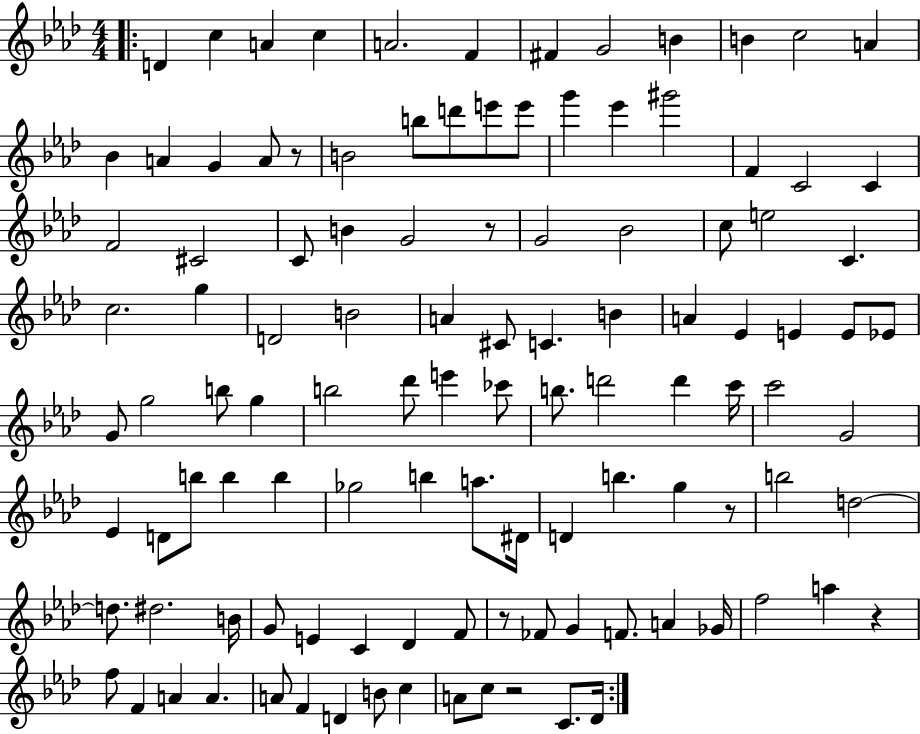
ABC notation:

X:1
T:
M:4/4
L:1/8
K:Ab
|: =D2 c2 =A2 c2 | =A6 F2 | ^F2 G4 =B2 | =B2 c4 =A2 |
B2 =A2 G2 =A z | =B4 =b =d' =e' =e' | g'2 e'2 ^g'4 | F2 C4 C2 |
F4 ^C4 | C =B2 G4 z | G4 B4 | c =e4 C3 |
c6 g2 | =D4 =B4 | =A2 ^C =C3 =B2 | =A2 E2 =E2 =E _E |
G g4 =b g2 | =b4 d' =e'2 _c' | =b3/2 =d'4 =d'2 c'/2 | c'4 G4 |
E2 =D =b =b2 =b2 | _g4 =b2 =a3/2 ^D/2 | =D2 =b3 g2 z | =b4 =d4- |
=d3/2 ^d6 =B/2 | G =E2 C2 D2 F | z _F G2 =F3/2 =A2 _G/2 | f4 =a2 z2 |
f F2 =A2 =A3 | =A F2 =D2 =B c2 | =A c z4 C3/2 D/2 :|